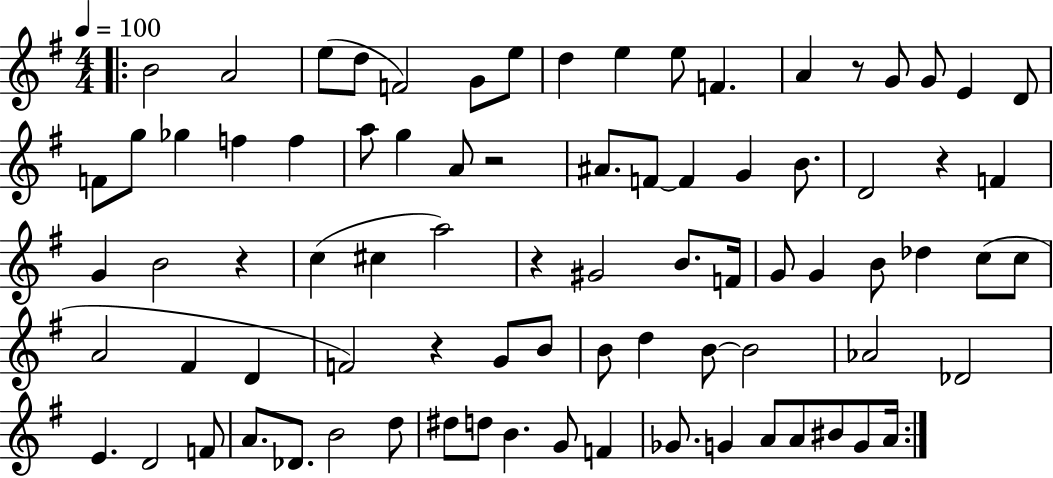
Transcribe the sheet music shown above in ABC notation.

X:1
T:
M:4/4
L:1/8
Q:1/4=100
K:G
|: B4 A4 | (e d =F4) G e | d2 e2 e =F3 | A2 z G G E2 D |
=F g _g2 =f2 =f2 | a g2 A z4 | ^A3/2 =F- =F2 G2 B3/2 | D4 z2 =F2 |
G2 B4 z2 | (c2 ^c2 a4) | z2 ^G4 B3/2 =F/2 | G G2 B _d2 (c c |
A4 F2 D2 | =F4) z2 G B | B d2 B- B4 | _A4 _D4 |
E3 D4 =F | A3/2 _D3/2 B4 =d | ^d =d B3 G =F2 | _G3/2 =G2 A A ^B =G A/2 :|